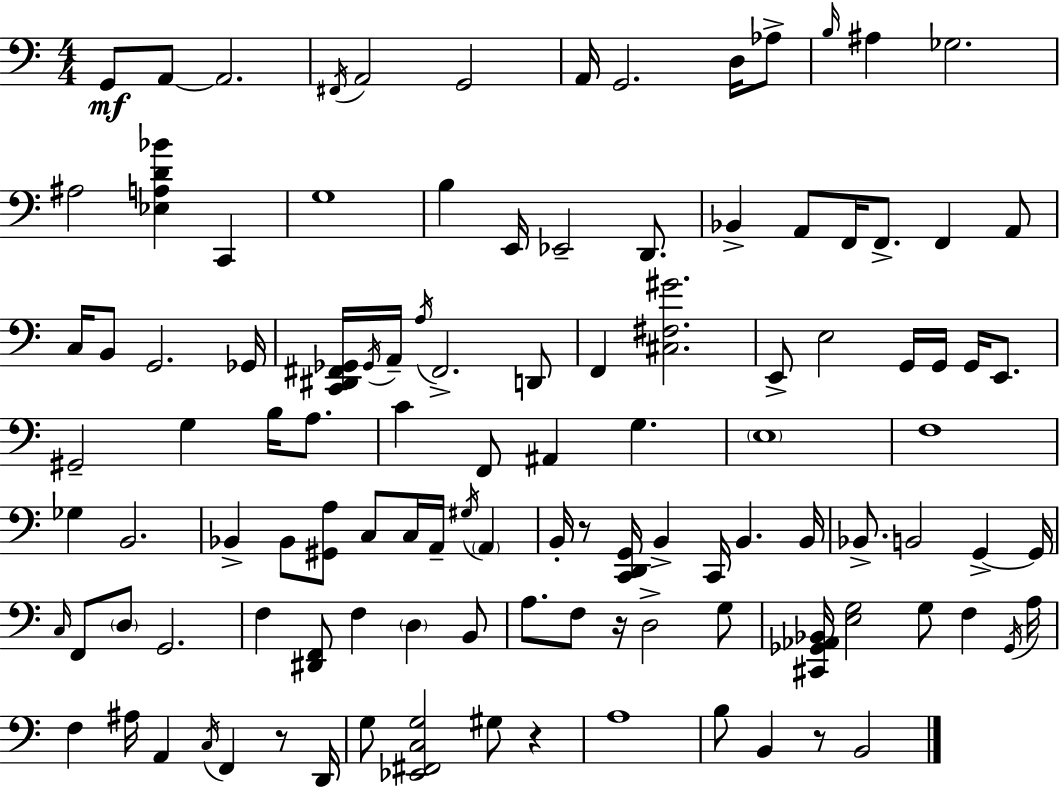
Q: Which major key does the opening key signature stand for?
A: C major